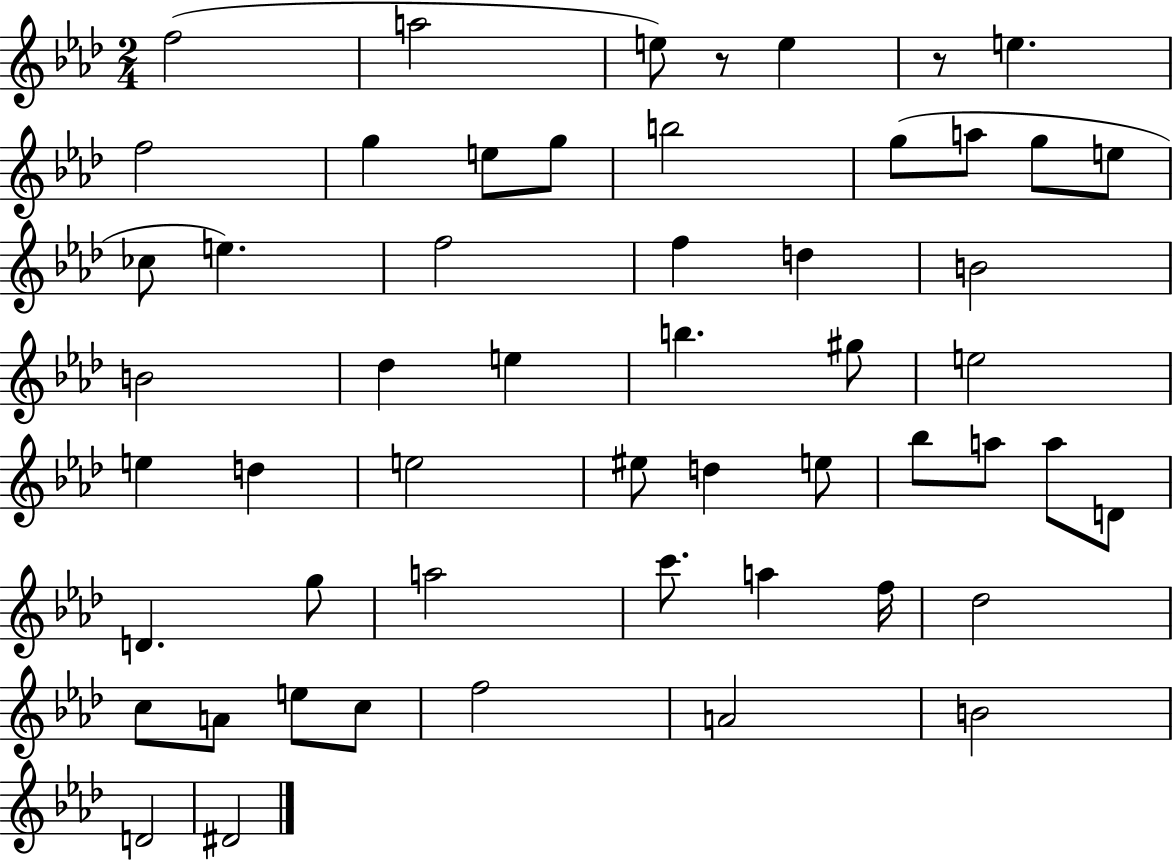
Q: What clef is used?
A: treble